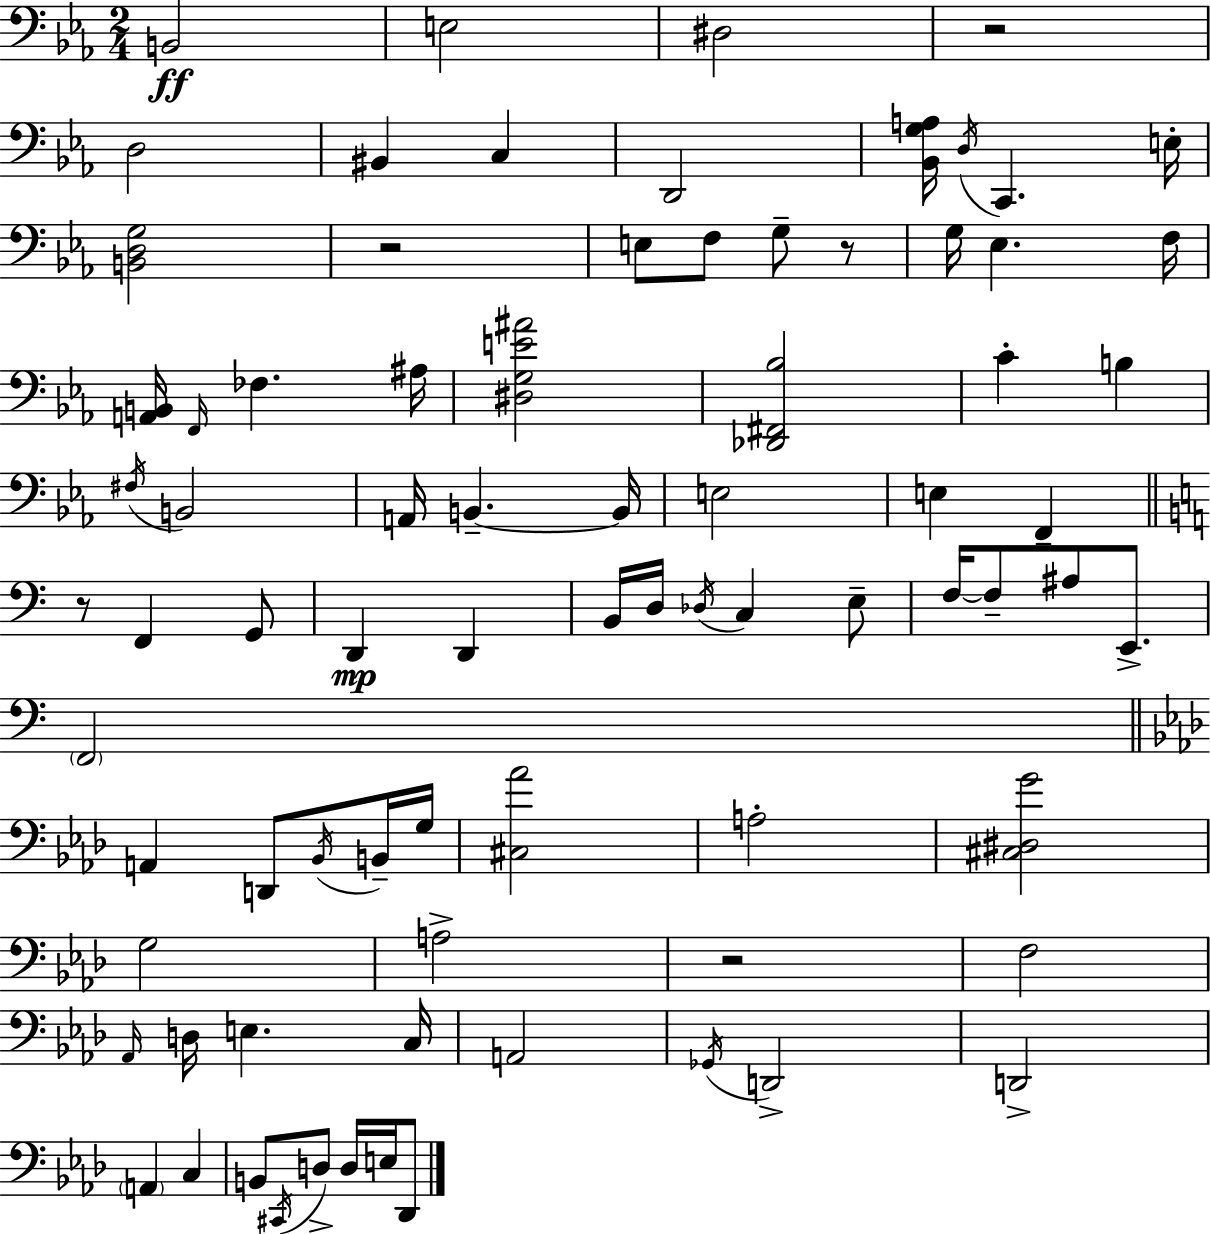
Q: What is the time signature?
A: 2/4